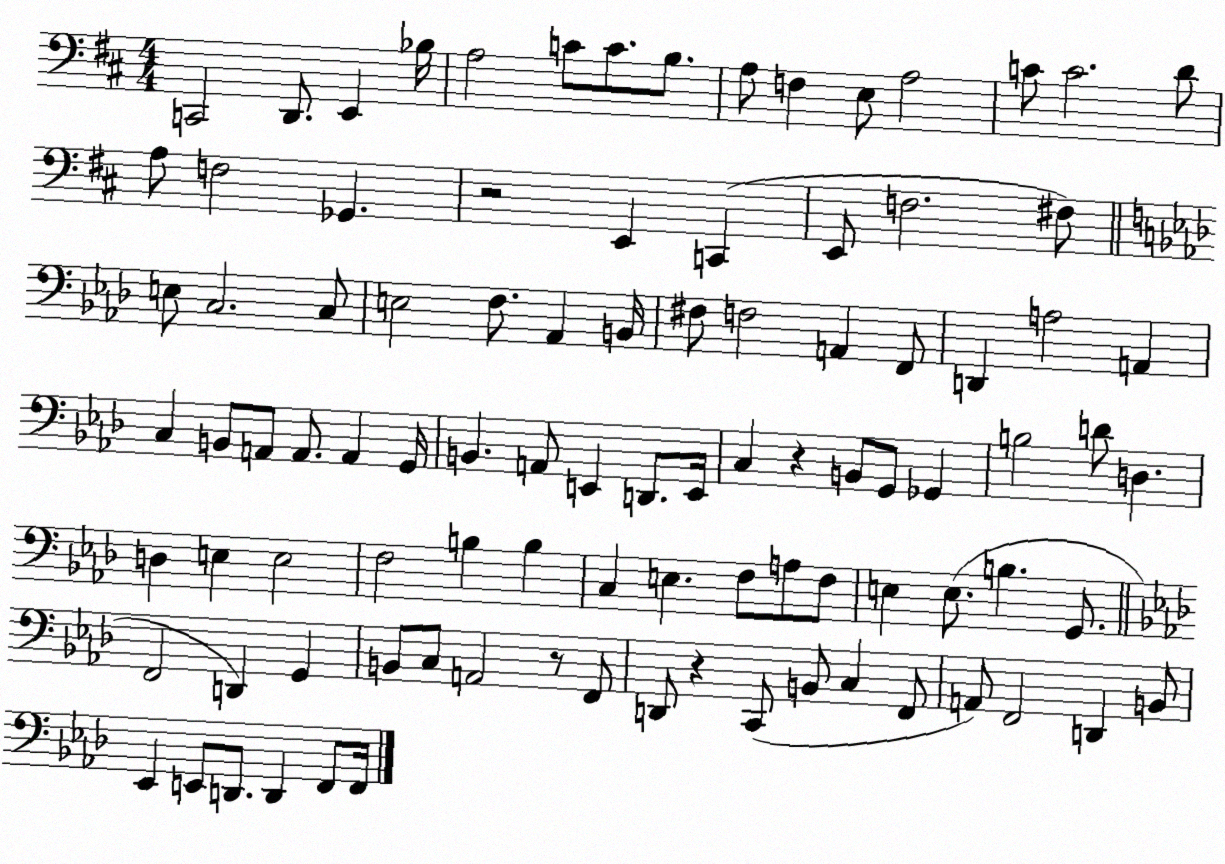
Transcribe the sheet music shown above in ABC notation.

X:1
T:
M:4/4
L:1/8
K:D clef=bass
=C,,4 D,,3/2 E,,2 _B,/2 | A,4 =C =C3/2 B,3/2 | A, =F,2 E, A,4 | =C =C6 D |
A, =F,4 _G,,3 | z4 E,,2 (=C,,2 | E,, =F,6 ^F,) ||
K:Ab clef=bass
=E, C,6 C, | =E,4 F,3/2 A,,2 =B,,/2 | ^F, =F,4 =A,,2 =F,, | =D,,2 =A,4 =A,,2 |
C,2 =B,, =A,, =A,,3/2 =A,,2 G,,/2 | =B,,3 =A,, =E,,2 =D,,3/2 =E,,/2 | C,2 z2 =B,, G,, _G,,2 | =B,4 =D =D,3 |
=D,2 =E,2 =E,4 | F,4 =B,2 =B,2 | C,2 =E,3 F, =A, F, | =E,2 (=E,3/2 =B,3 G,,3/2 ||
K:Fm clef=bass
F,,4 =D,,2) G,,2 | =B,, C, =A,,4 z F,, | =D,, z2 (C,, =B,, C,2 F,, | =A,,) F,,4 =D,,2 =B,, |
E,,2 =E,, =D,,3/2 =D,,2 F,, F,,/2 |]